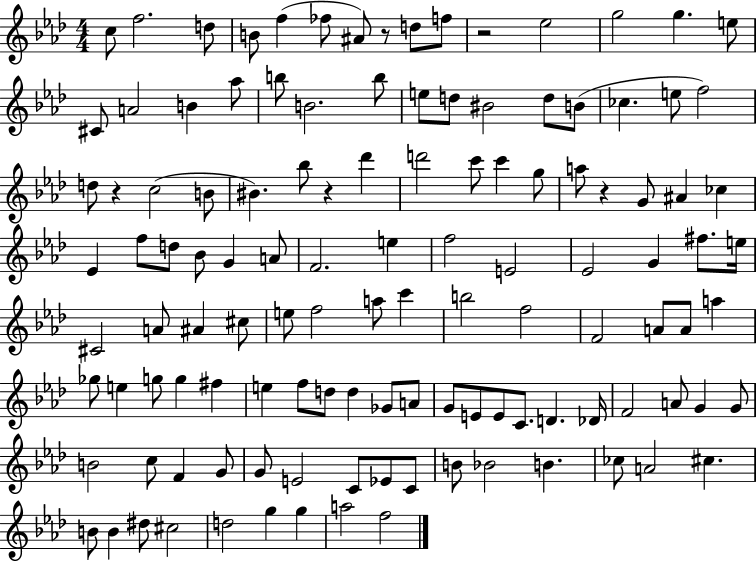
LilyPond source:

{
  \clef treble
  \numericTimeSignature
  \time 4/4
  \key aes \major
  c''8 f''2. d''8 | b'8 f''4( fes''8 ais'8) r8 d''8 f''8 | r2 ees''2 | g''2 g''4. e''8 | \break cis'8 a'2 b'4 aes''8 | b''8 b'2. b''8 | e''8 d''8 bis'2 d''8 b'8( | ces''4. e''8 f''2) | \break d''8 r4 c''2( b'8 | bis'4.) bes''8 r4 des'''4 | d'''2 c'''8 c'''4 g''8 | a''8 r4 g'8 ais'4 ces''4 | \break ees'4 f''8 d''8 bes'8 g'4 a'8 | f'2. e''4 | f''2 e'2 | ees'2 g'4 fis''8. e''16 | \break cis'2 a'8 ais'4 cis''8 | e''8 f''2 a''8 c'''4 | b''2 f''2 | f'2 a'8 a'8 a''4 | \break ges''8 e''4 g''8 g''4 fis''4 | e''4 f''8 d''8 d''4 ges'8 a'8 | g'8 e'8 e'8 c'8. d'4. des'16 | f'2 a'8 g'4 g'8 | \break b'2 c''8 f'4 g'8 | g'8 e'2 c'8 ees'8 c'8 | b'8 bes'2 b'4. | ces''8 a'2 cis''4. | \break b'8 b'4 dis''8 cis''2 | d''2 g''4 g''4 | a''2 f''2 | \bar "|."
}